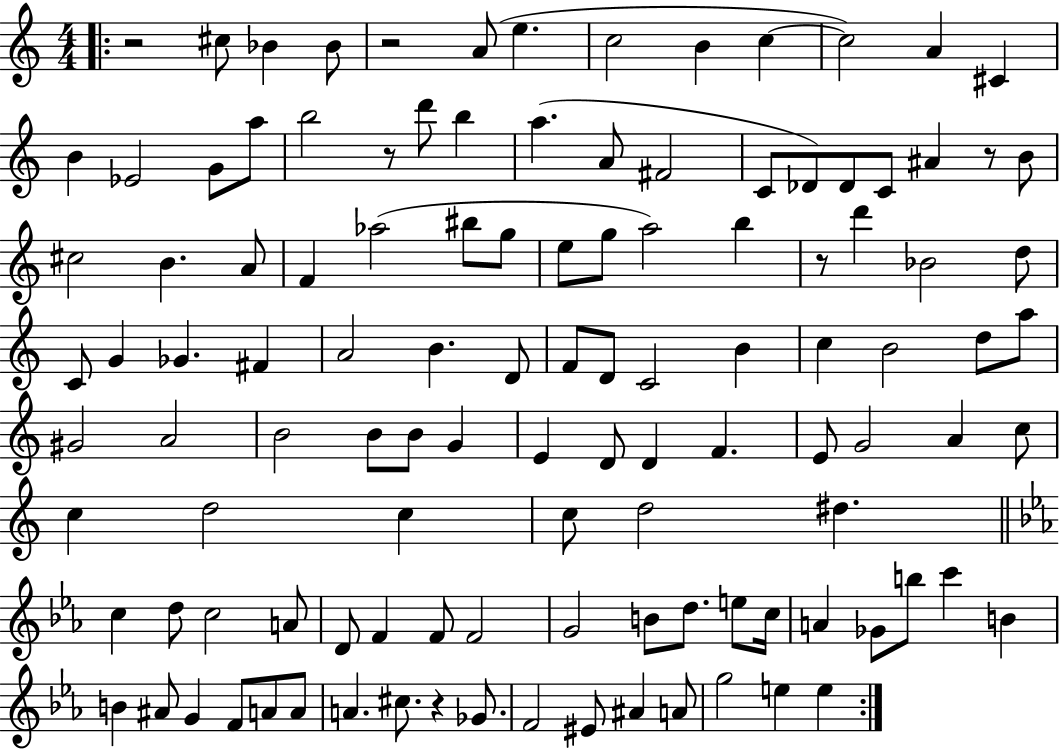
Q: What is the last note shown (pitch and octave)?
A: E5